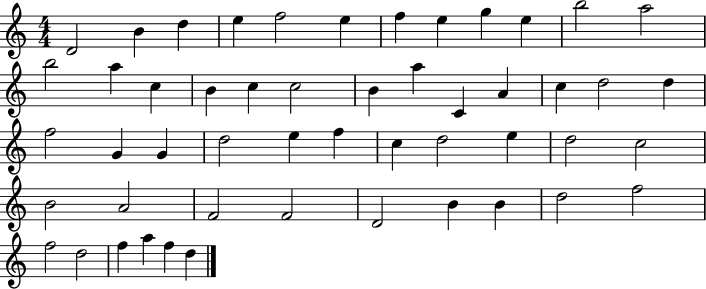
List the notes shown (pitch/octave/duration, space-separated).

D4/h B4/q D5/q E5/q F5/h E5/q F5/q E5/q G5/q E5/q B5/h A5/h B5/h A5/q C5/q B4/q C5/q C5/h B4/q A5/q C4/q A4/q C5/q D5/h D5/q F5/h G4/q G4/q D5/h E5/q F5/q C5/q D5/h E5/q D5/h C5/h B4/h A4/h F4/h F4/h D4/h B4/q B4/q D5/h F5/h F5/h D5/h F5/q A5/q F5/q D5/q